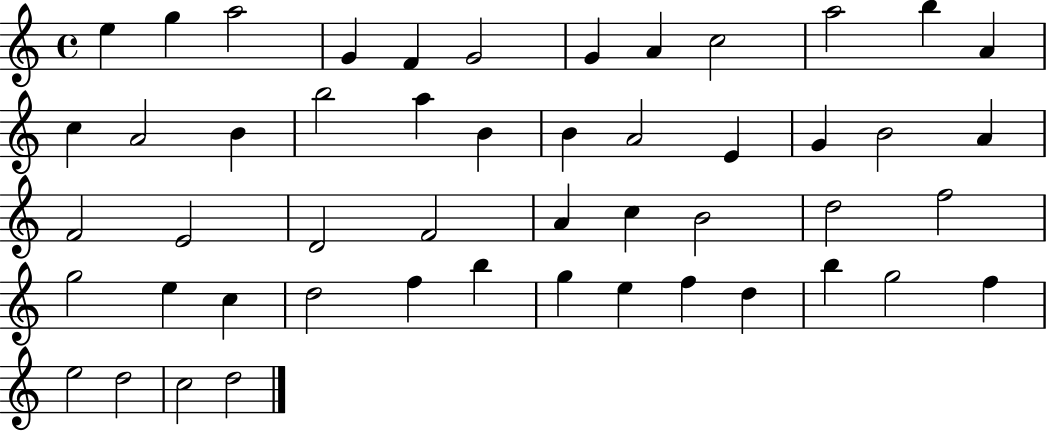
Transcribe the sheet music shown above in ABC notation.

X:1
T:
M:C
L:1/8
K:C
e2 g2 a4 | G2 F2 G4 | G2 A2 c4 | a4 b2 A2 |
c2 A4 B2 | b4 a2 B2 | B2 A4 E2 | G2 B4 A2 |
F4 E4 | D4 F4 | A2 c2 B4 | d4 f4 |
g4 e2 c2 | d4 f2 b2 | g2 e2 f2 d2 | b2 g4 f2 |
e4 d4 | c4 d4 |]